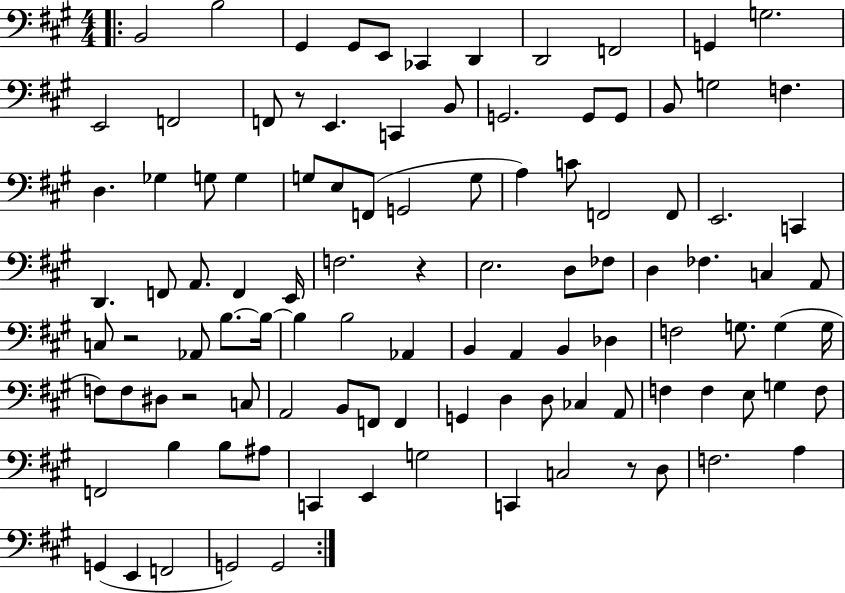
X:1
T:
M:4/4
L:1/8
K:A clef=bass
|: B,,4 B,4 | G,,2 G,, E,, _C,,2 D,,2 | D,,4 =F,,4 | =G,,2 =G,6 |
E,,4 =F,,4 | =F,, z E,,3 =C,,2 B,, | =G,,6 =G,, =G,, | B,, =G,4 =F,3 |
D,3 _G,2 =G, =G,2 | =G, E, (=F,, =G,,4 =G, | A,2) =C =F,,4 =F,, | E,,6 =C,,2 |
D,,3 =F,, A,,3/2 =F,,2 E,,/2 | =F,6 z2 | E,6 D, _F, | D,2 _F,3 =C,2 A,, |
=C, z4 _A,, B,3/2- B,/2- | B,2 B,4 _A,,2 | B,,2 A,,2 B,,2 _D,2 | =F,4 =G,3/2 (=G,2 =G,/2 |
=F,) =F, ^D, z4 =C, | A,,4 B,, =F,, =F,,2 | =G,,2 D,2 D, _C,2 A,, | =F,2 =F,2 E, =G,2 =F, |
=F,,4 B,2 B, ^A, | =C,,2 E,,2 =G,4 | =C,,2 =C,4 z D, | =F,6 A,2 |
(=G,,2 E,,2 =F,,4 | =G,,4) =G,,4 :|